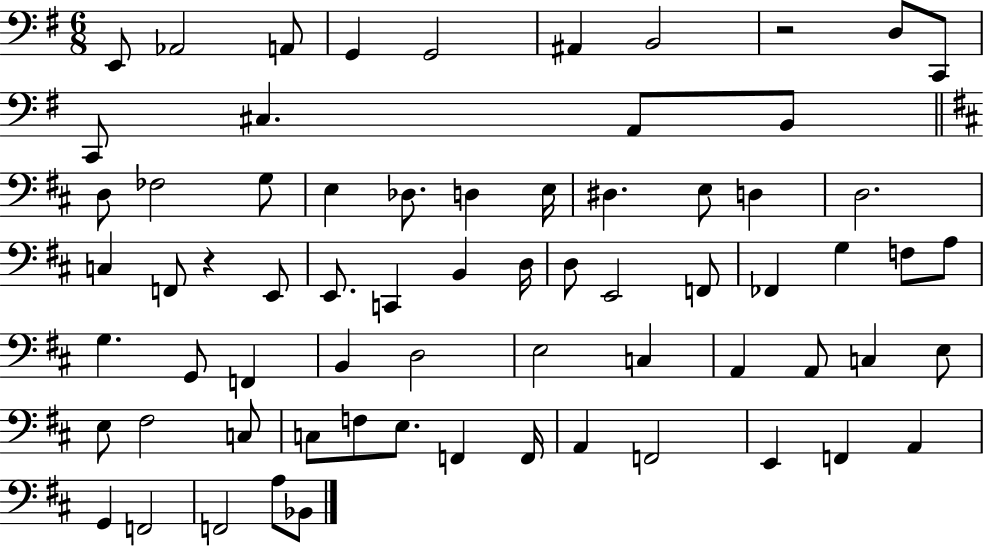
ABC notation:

X:1
T:
M:6/8
L:1/8
K:G clef=bass
E,, _A,,4 =A,, | G,,2 G,,4 | ^A,,2 B,,4 | z4 D, C,, |
C,, ^C,3 A,, B,, ||
K:D clef=bass
D, _F,4 G, | E,2 _D,3/2 =D,2 E,/2 | ^D,3 E, =D,2 | D,6 |
=C,2 =F,, z2 E,, | E,,3/2 =C,,2 B,,2 D,/2 | D, E,,4 =F,, | _F,,2 G,2 =F, A, |
G,3 G,, =F,,2 | B,,2 D,4 | E,4 =C,2 | A,,2 A,, =C,2 E, |
E, F,4 =C, | =C, =F, E,3/2 =F,,2 =F,,/2 | A,,2 =F,,4 | E,,2 =F,,2 A,,2 |
G,,2 =F,,4 | =F,,4 A, _B,, |]